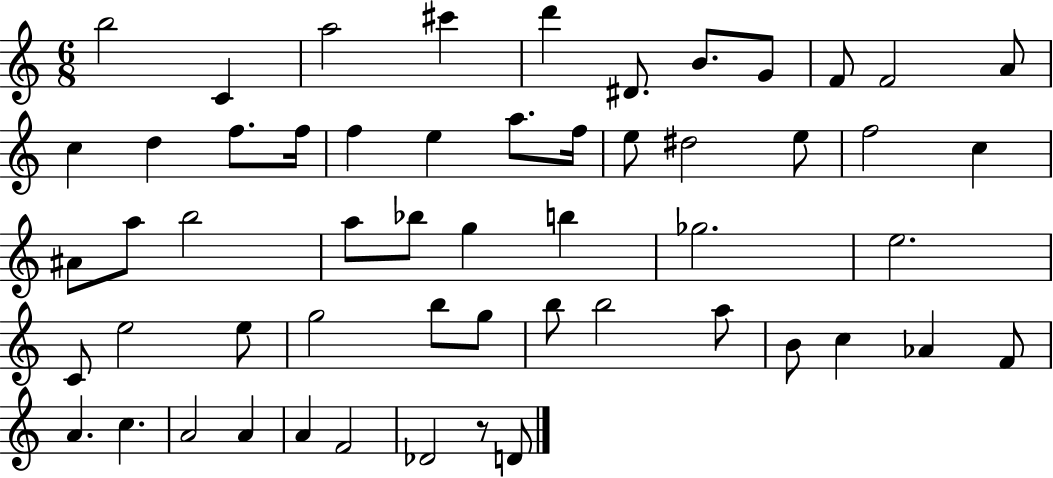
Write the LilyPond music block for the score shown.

{
  \clef treble
  \numericTimeSignature
  \time 6/8
  \key c \major
  b''2 c'4 | a''2 cis'''4 | d'''4 dis'8. b'8. g'8 | f'8 f'2 a'8 | \break c''4 d''4 f''8. f''16 | f''4 e''4 a''8. f''16 | e''8 dis''2 e''8 | f''2 c''4 | \break ais'8 a''8 b''2 | a''8 bes''8 g''4 b''4 | ges''2. | e''2. | \break c'8 e''2 e''8 | g''2 b''8 g''8 | b''8 b''2 a''8 | b'8 c''4 aes'4 f'8 | \break a'4. c''4. | a'2 a'4 | a'4 f'2 | des'2 r8 d'8 | \break \bar "|."
}